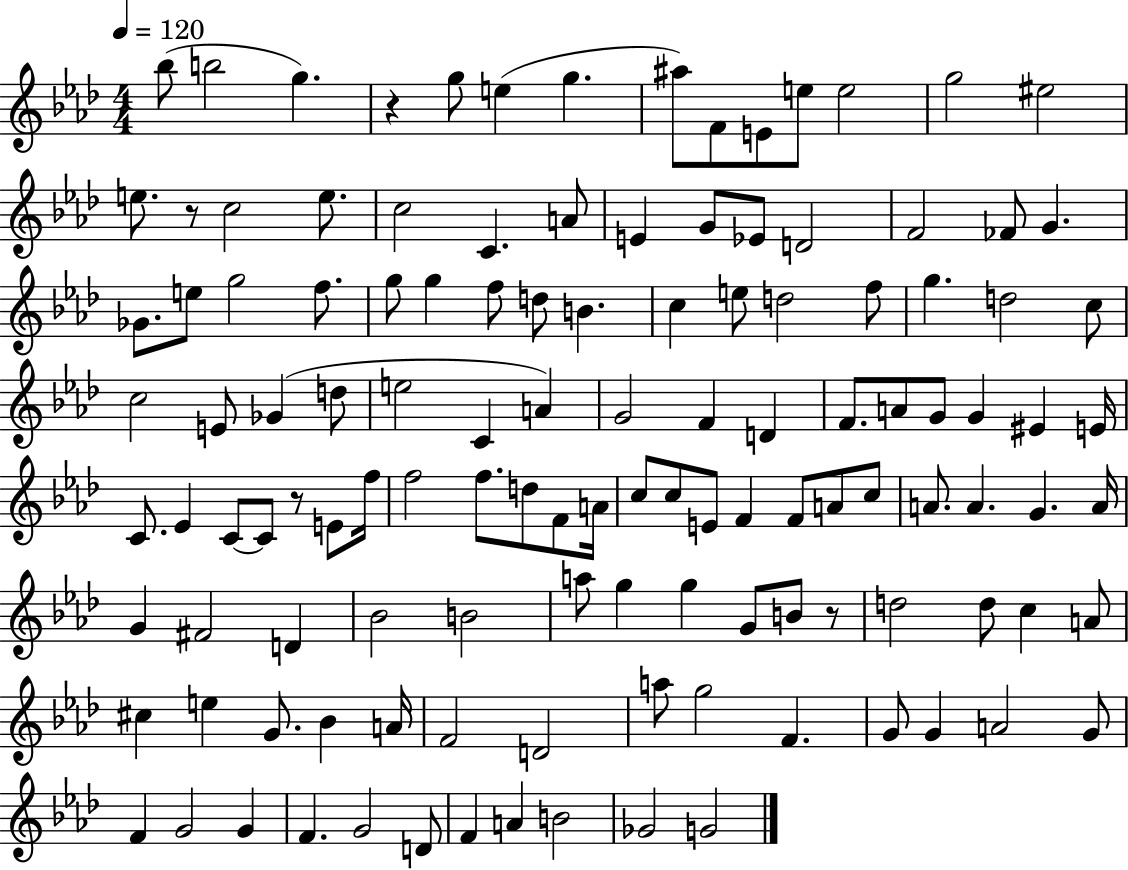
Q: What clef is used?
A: treble